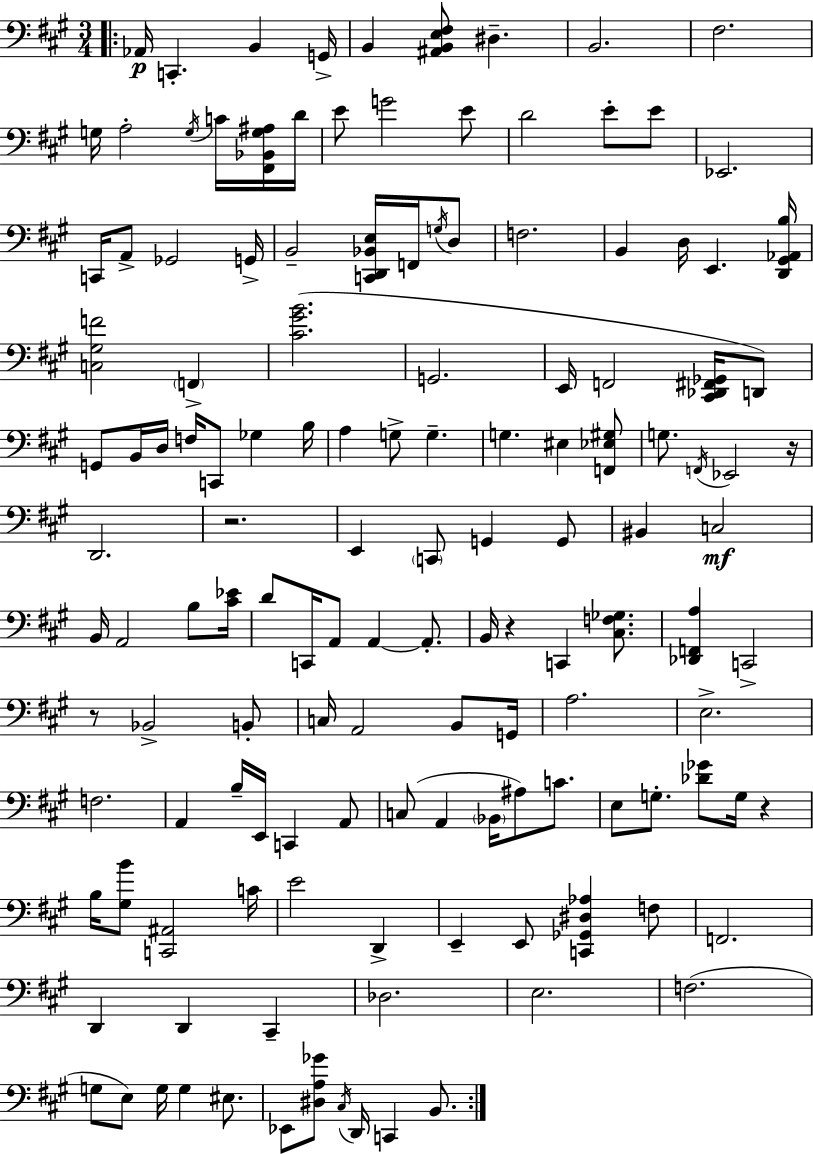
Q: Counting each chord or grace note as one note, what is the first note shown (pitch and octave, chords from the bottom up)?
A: Ab2